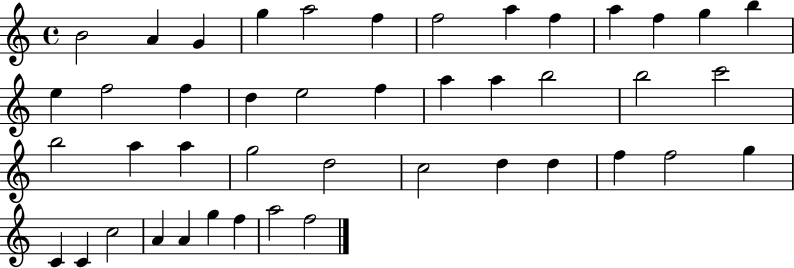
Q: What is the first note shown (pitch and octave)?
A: B4